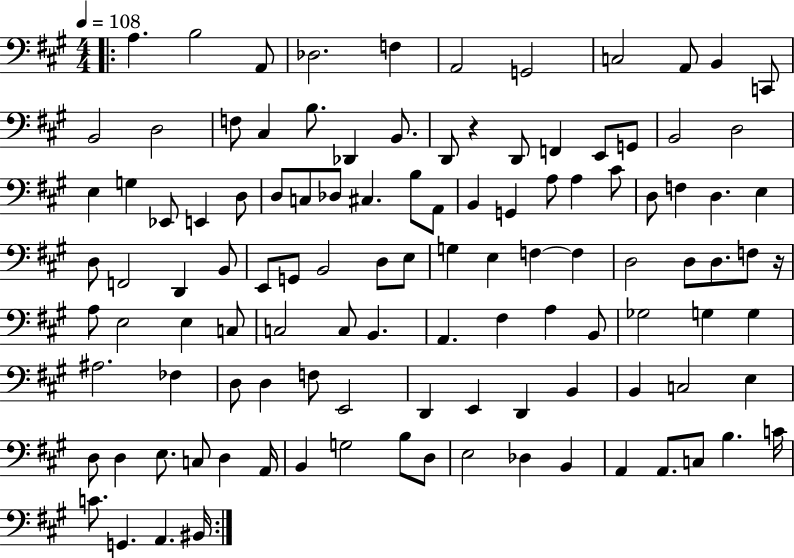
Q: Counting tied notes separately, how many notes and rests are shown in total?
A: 113